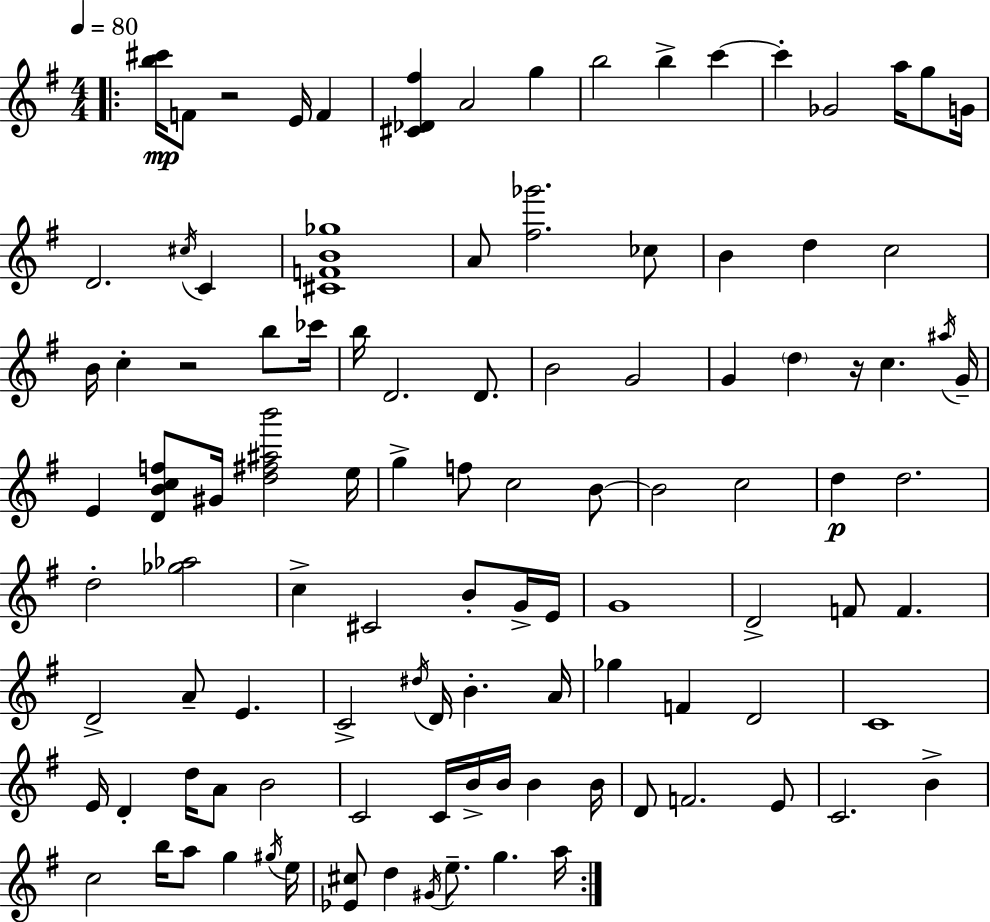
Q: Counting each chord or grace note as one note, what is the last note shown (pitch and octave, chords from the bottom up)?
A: A5